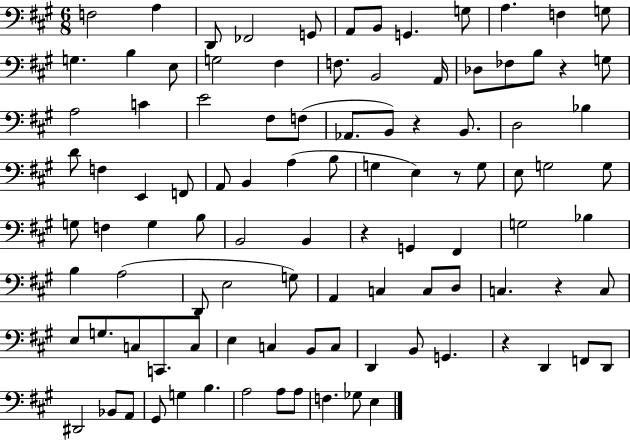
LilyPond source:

{
  \clef bass
  \numericTimeSignature
  \time 6/8
  \key a \major
  f2 a4 | d,8 fes,2 g,8 | a,8 b,8 g,4. g8 | a4. f4 g8 | \break g4. b4 e8 | g2 fis4 | f8. b,2 a,16 | des8 fes8 b8 r4 g8 | \break a2 c'4 | e'2 fis8 f8( | aes,8. b,8) r4 b,8. | d2 bes4 | \break d'8 f4 e,4 f,8 | a,8 b,4 a4( b8 | g4 e4) r8 g8 | e8 g2 g8 | \break g8 f4 g4 b8 | b,2 b,4 | r4 g,4 fis,4 | g2 bes4 | \break b4 a2( | d,8 e2 g8) | a,4 c4 c8 d8 | c4. r4 c8 | \break e8 g8. c8 c,8. c8 | e4 c4 b,8 c8 | d,4 b,8 g,4. | r4 d,4 f,8 d,8 | \break dis,2 bes,8 a,8 | gis,8 g4 b4. | a2 a8 a8 | f4. ges8 e4 | \break \bar "|."
}